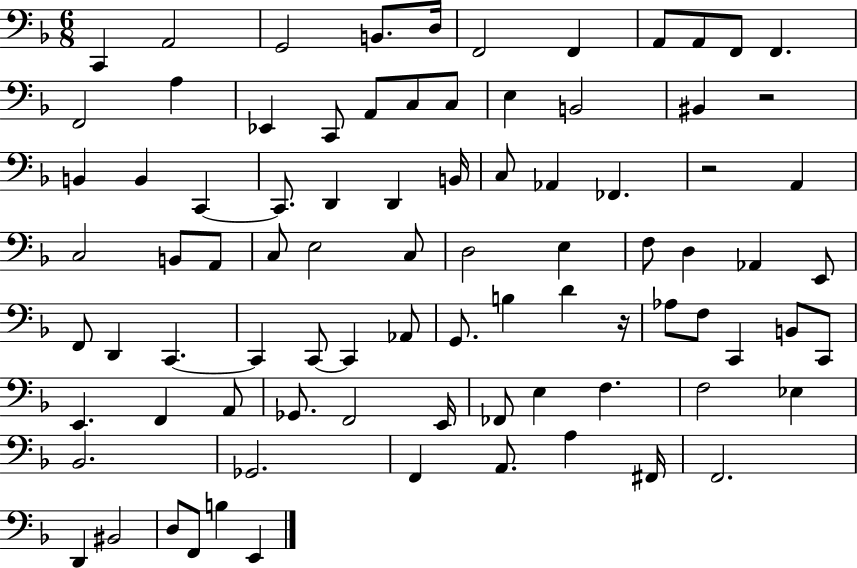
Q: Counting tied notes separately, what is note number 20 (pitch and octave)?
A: B2